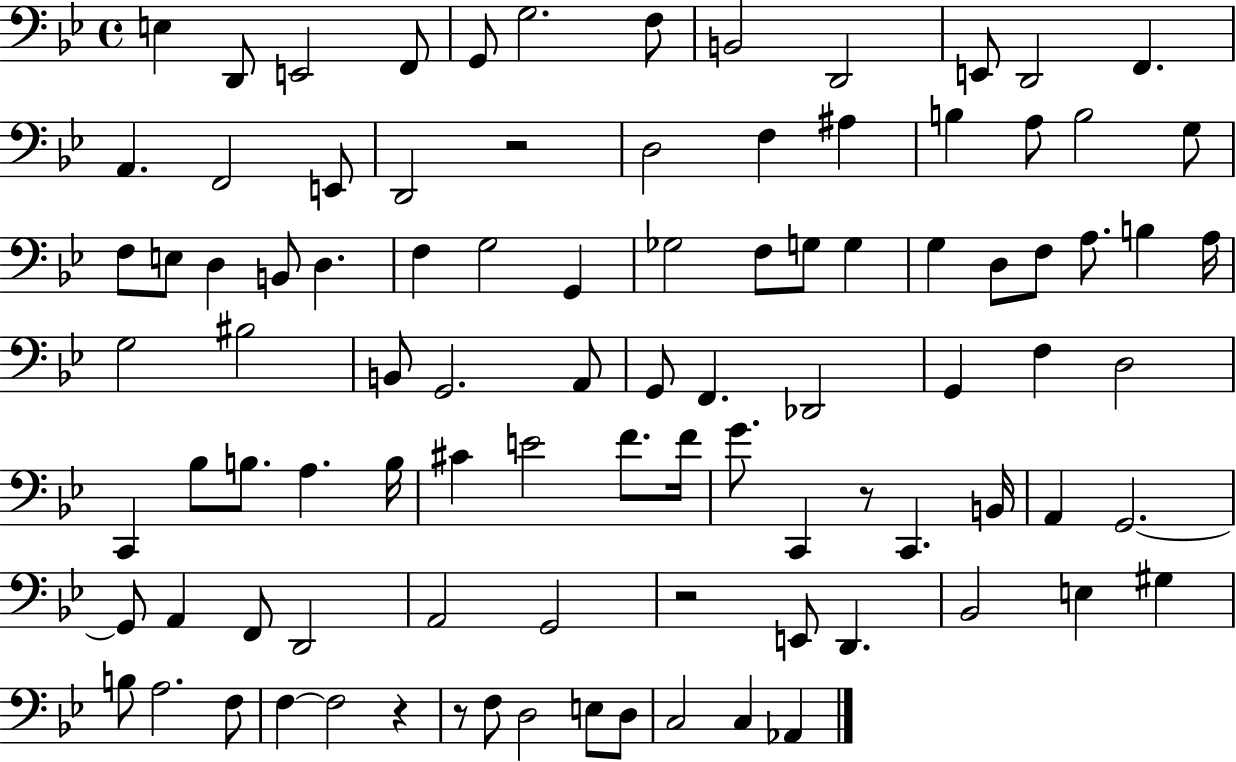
E3/q D2/e E2/h F2/e G2/e G3/h. F3/e B2/h D2/h E2/e D2/h F2/q. A2/q. F2/h E2/e D2/h R/h D3/h F3/q A#3/q B3/q A3/e B3/h G3/e F3/e E3/e D3/q B2/e D3/q. F3/q G3/h G2/q Gb3/h F3/e G3/e G3/q G3/q D3/e F3/e A3/e. B3/q A3/s G3/h B#3/h B2/e G2/h. A2/e G2/e F2/q. Db2/h G2/q F3/q D3/h C2/q Bb3/e B3/e. A3/q. B3/s C#4/q E4/h F4/e. F4/s G4/e. C2/q R/e C2/q. B2/s A2/q G2/h. G2/e A2/q F2/e D2/h A2/h G2/h R/h E2/e D2/q. Bb2/h E3/q G#3/q B3/e A3/h. F3/e F3/q F3/h R/q R/e F3/e D3/h E3/e D3/e C3/h C3/q Ab2/q